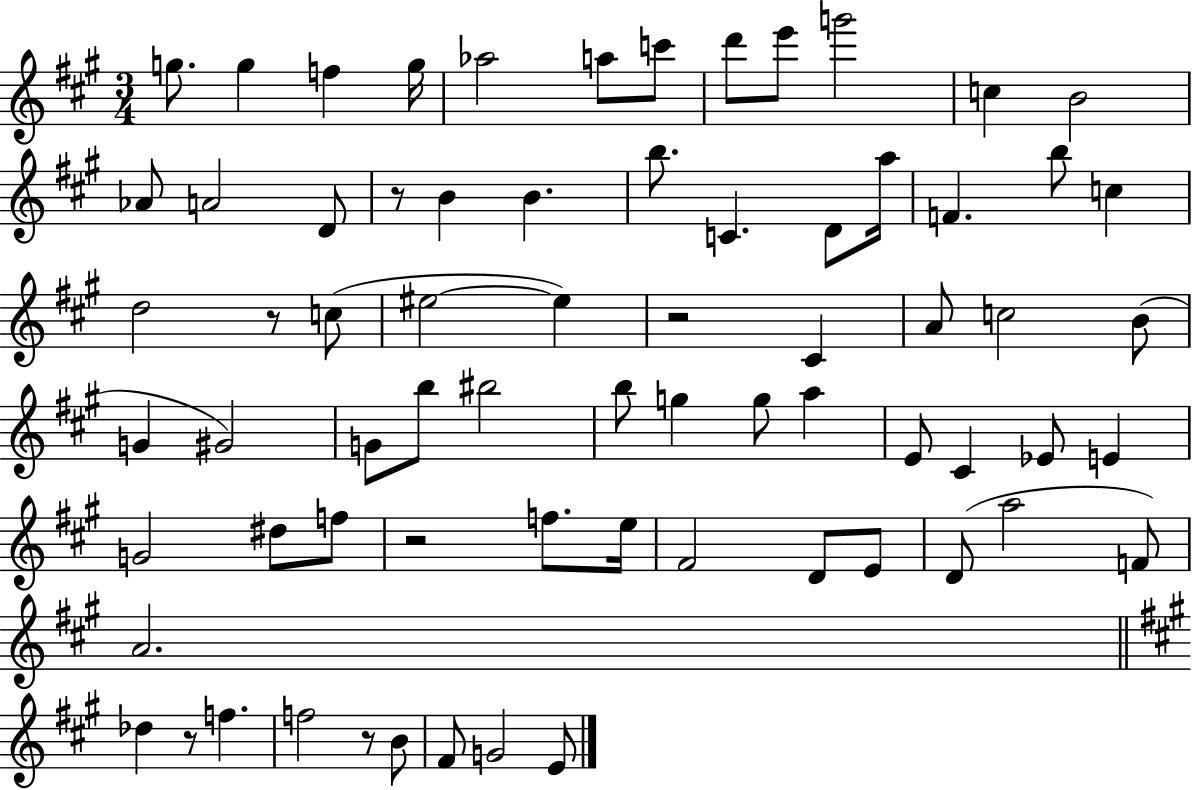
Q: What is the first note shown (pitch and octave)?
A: G5